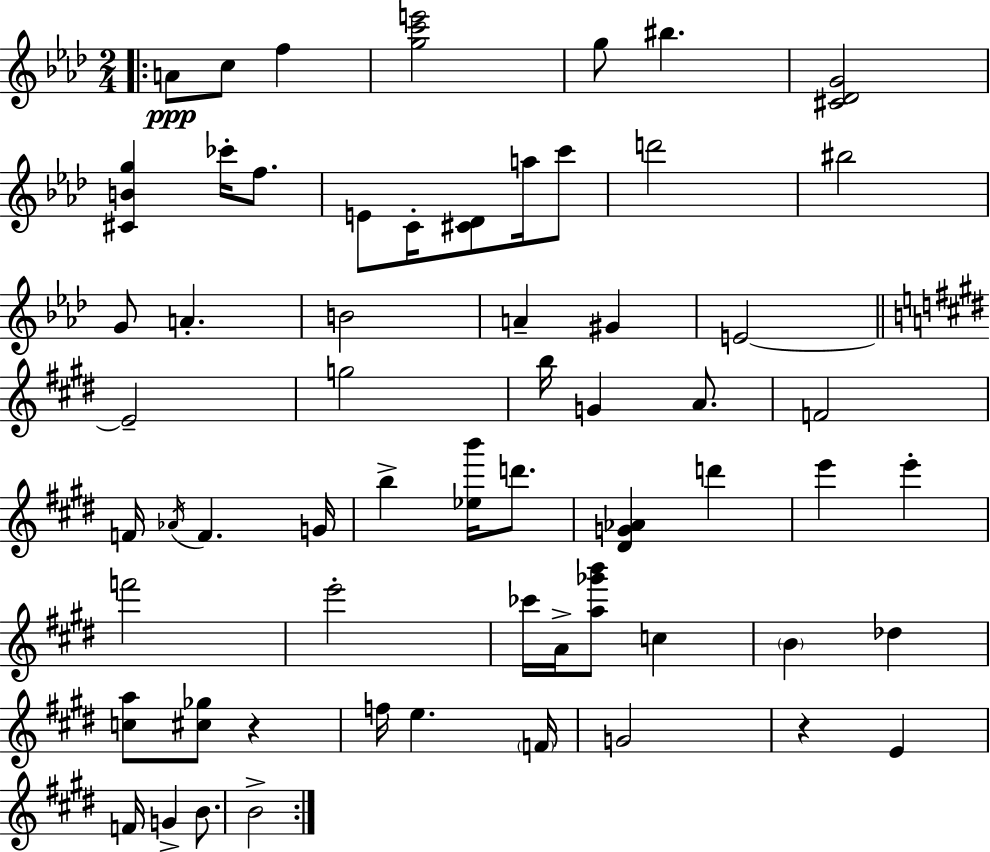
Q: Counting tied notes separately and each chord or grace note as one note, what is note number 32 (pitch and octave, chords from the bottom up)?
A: F4